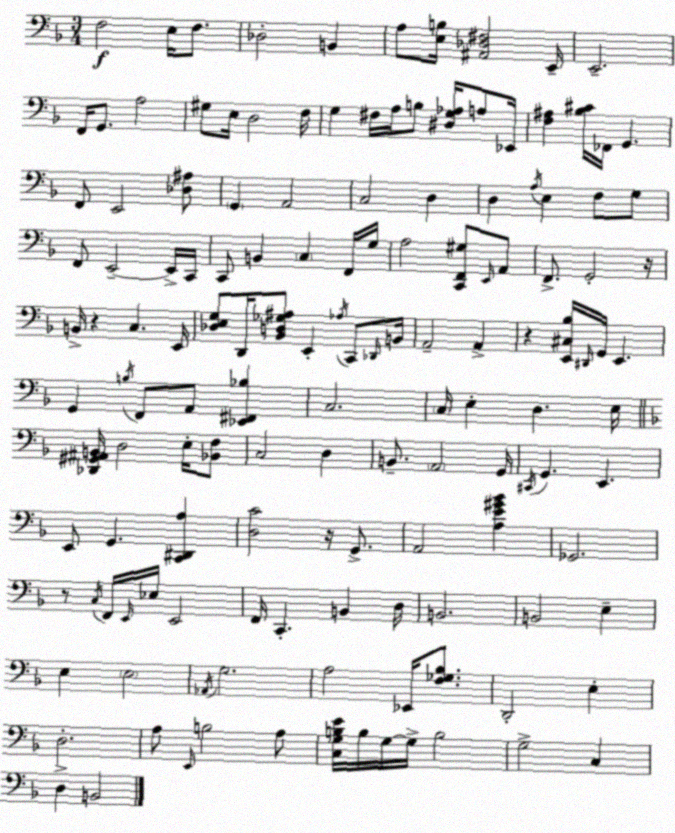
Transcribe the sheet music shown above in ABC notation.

X:1
T:
M:3/4
L:1/8
K:Dm clef=bass
!f!F,4 E,/2 F,3/2 | ._D,4 =B,,2 | A, [E,=B,]/2 [^A,,_D,^F,]4 !tenuto!E,,/2 | !tenuto!E,,6 |
F,,/2 G,,3/2 A,4 | ^G, E,/2 D,4 F,/2 | G,2 ^F,/2 A,/2 =B, [^D,G,_A,]/2 =A, _E,,/2 | [F,^A,]2 [B,^C]/2 _F,,/2 G,,3 |
F,, E,,4 [_D,^A,] | G,,2 A,,4 | C,4 D,2 | D,2 {/A,/2} E,2 F, G, |
F,, !tenuto!E,,4- !accent!E,,/2 C,,/2 | C,, =B,,2 C,2 F,,/2 G,/2 | A,4 [C,,F,,^G,] {E,,/2} A,, | !accent!F,,3/2 .G,,4 z/2 |
!accent!=B,,/2 z2 C,3 E,,/2 | [_D,E,G,] =D,,/2 [B,,=D,_G,^A,] .E,,2 {/_A,/2} C,, {_D,,/2} =B,,/2 | !tenuto!A,,4 !accent!A,,2 | z2 [E,,^C,B,]/2 {^D,,/2} G,,/2 E,,3 |
G,,2 {/=B,/2} F,, A,, [_E,,^F,,_B,]2 | C,6 | C,/2 .E,2 D,3 E,/2 ||
K:F clef=bass
[_D,,^G,,^A,,=B,,]/2 =D,4 .E,/2 [_B,,F,] | C,4 D,2 | !tenuto!=B,,3/2 A,,4 G,,/2 | {/^C,,/2} G,,3 E,,3 |
E,, G,,3 [C,,^D,,A,]2 | [D,C]4 z/2 !accent!G,,3/2 | A,,4 [A,E^GB]2 | _G,,6 |
z {/C,/2} F,,/2 {E,,/2} _E,/2 =E,,4 | F,,/2 .C,,3 =B,,2 D,/2 | =B,,6 | =B,,4 !tenuto!E,2 |
E,2 E,4 | {/_A,,/2} G,6 | A,4 _E,,/2 [F,_G,B,]3/2 | .D,,4 .E,2 |
.D,6 | A, {E,,/2} =B,4 A, | [C,G,=B,E]/2 =B,/2 G,/2- !accent!G,/2 =B,4 | !accent!G,4 C,2 |
!accent!D,2 =B,,4 |]